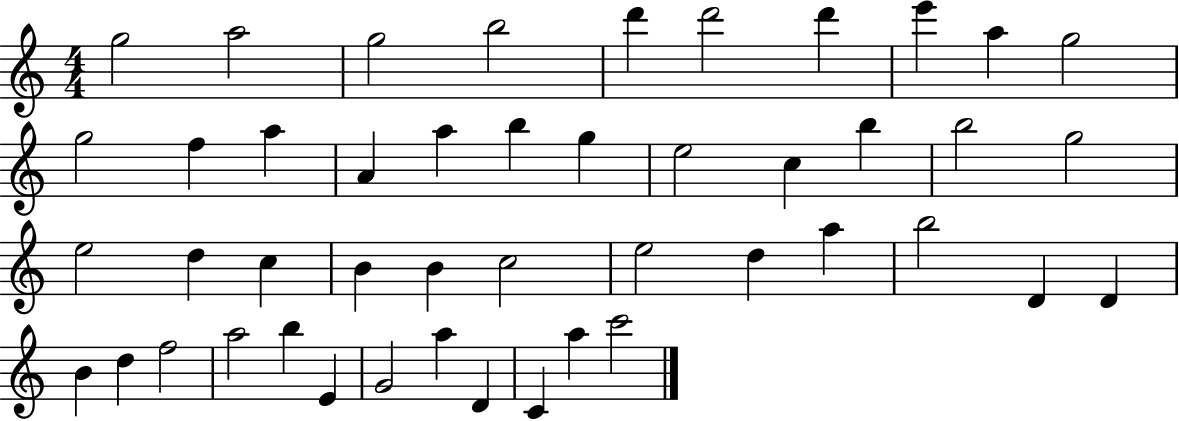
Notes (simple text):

G5/h A5/h G5/h B5/h D6/q D6/h D6/q E6/q A5/q G5/h G5/h F5/q A5/q A4/q A5/q B5/q G5/q E5/h C5/q B5/q B5/h G5/h E5/h D5/q C5/q B4/q B4/q C5/h E5/h D5/q A5/q B5/h D4/q D4/q B4/q D5/q F5/h A5/h B5/q E4/q G4/h A5/q D4/q C4/q A5/q C6/h